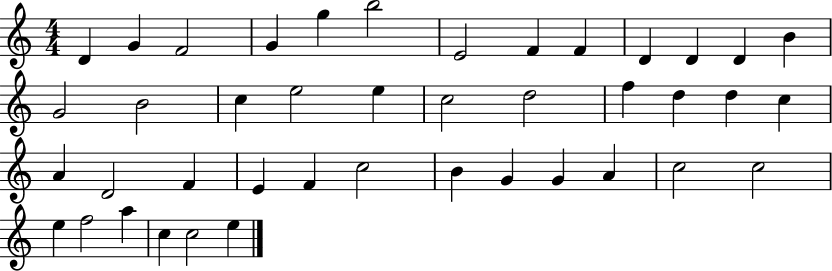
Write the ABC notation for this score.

X:1
T:
M:4/4
L:1/8
K:C
D2 G2 F4 | G2 g2 b4 | E4 F2 F2 | D2 D2 D2 B2 |
G4 B4 | c2 e4 e2 | c4 d4 | f2 d2 d2 c2 |
A2 D4 F2 | E2 F2 c4 | B2 G2 G2 A2 | c4 c4 |
e2 f4 a2 | c2 c4 e2 |]